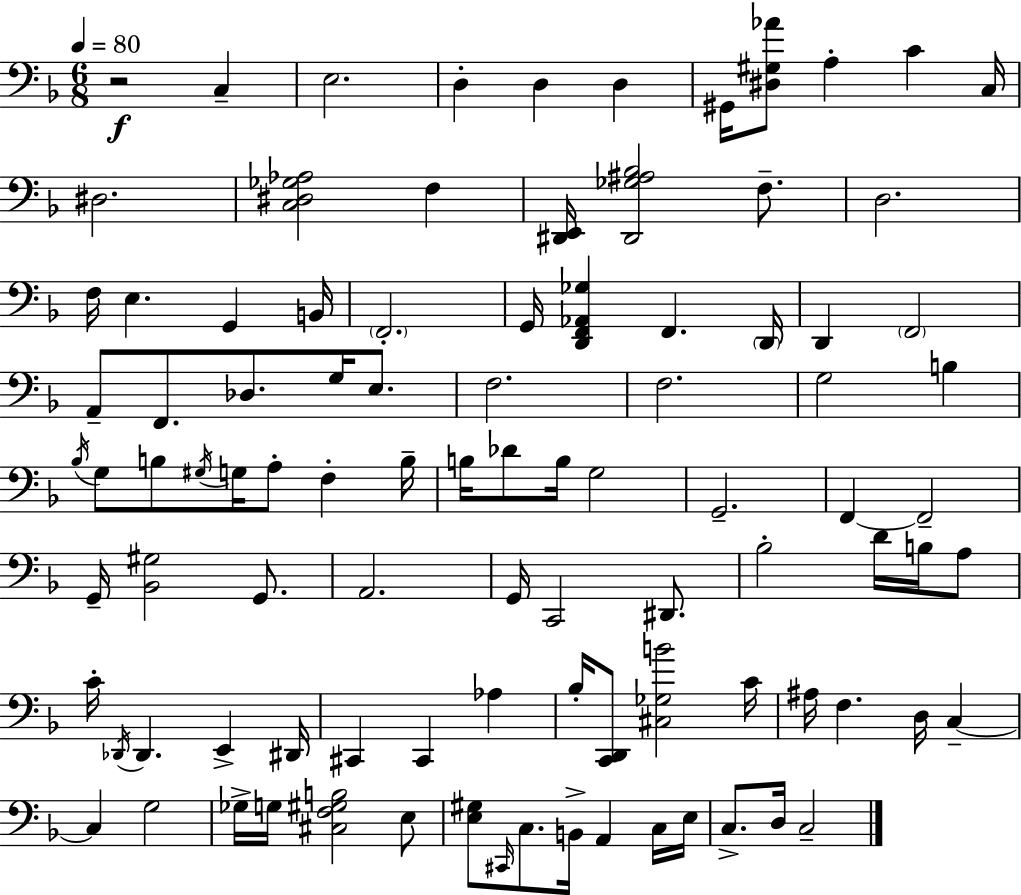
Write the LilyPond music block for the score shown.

{
  \clef bass
  \numericTimeSignature
  \time 6/8
  \key d \minor
  \tempo 4 = 80
  r2\f c4-- | e2. | d4-. d4 d4 | gis,16 <dis gis aes'>8 a4-. c'4 c16 | \break dis2. | <c dis ges aes>2 f4 | <dis, e,>16 <dis, ges ais bes>2 f8.-- | d2. | \break f16 e4. g,4 b,16 | \parenthesize f,2.-. | g,16 <d, f, aes, ges>4 f,4. \parenthesize d,16 | d,4 \parenthesize f,2 | \break a,8-- f,8. des8. g16 e8. | f2. | f2. | g2 b4 | \break \acciaccatura { bes16 } g8 b8 \acciaccatura { gis16 } g16 a8-. f4-. b16-- | b16 des'8 b16 g2 | g,2.-- | f,4~ f,2-- | \break g,16-- <bes, gis>2 g,8. | a,2. | g,16 c,2 dis,8. | bes2-. d'16 b16 a8 | \break c'16-. \acciaccatura { des,16 } des,4. e,4-> dis,16 | cis,4 cis,4 aes4 | bes16-. <c, d,>8 <cis ges b'>2 c'16 | ais16 f4. d16 c4--~ | \break c4 g2 | ges16-> g16 <cis f gis b>2 e8 | <e gis>8 \grace { cis,16 } c8. b,16-> a,4 c16 e16 | c8.-> d16 c2-- | \break \bar "|."
}